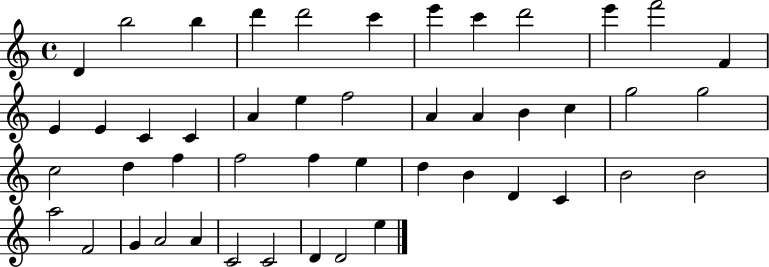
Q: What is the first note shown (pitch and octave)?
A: D4